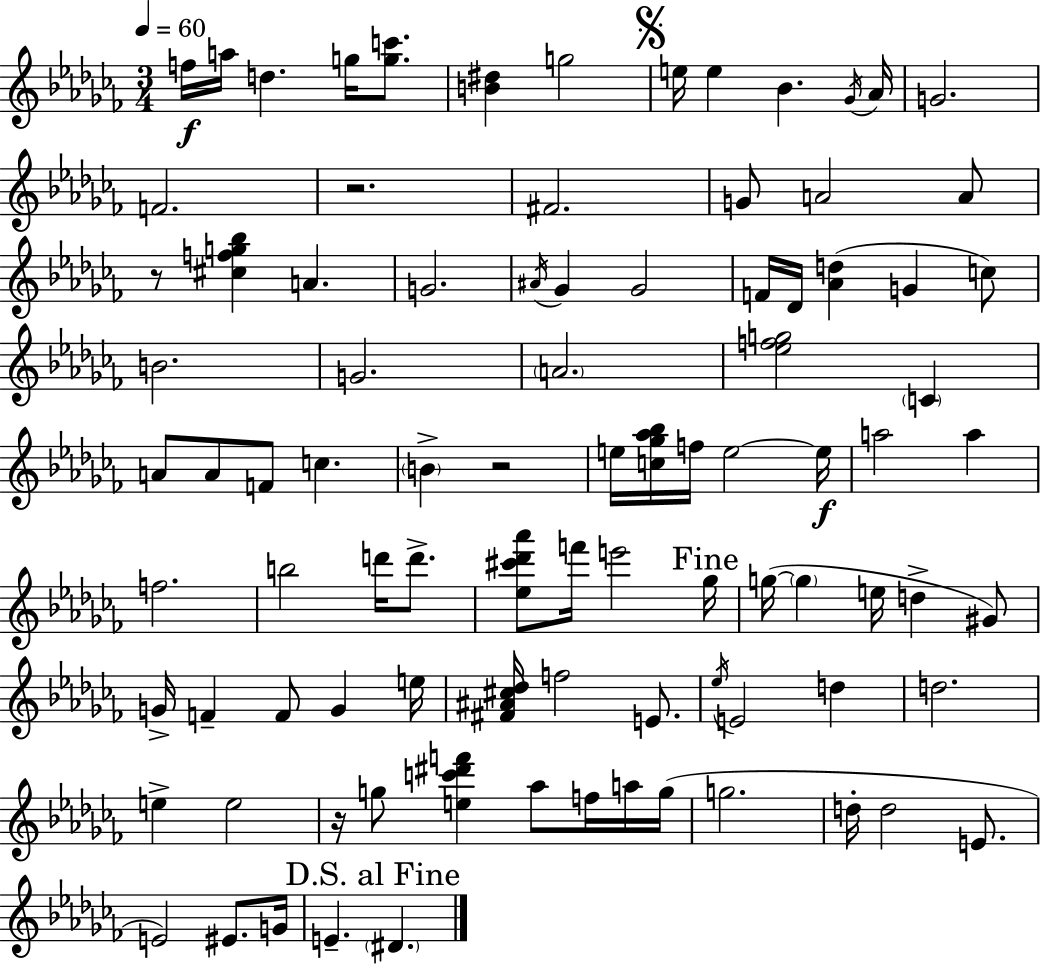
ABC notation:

X:1
T:
M:3/4
L:1/8
Q:1/4=60
K:Abm
!f!=f/2 =a/2 =d3 =g/2 [=g=c']3/2 | [=B^d]2 =g4 !segno!| =e/2 =e2 B3 {/G/2} A/2 | =G6 |
=F6 | z6 | ^F6 | =G =A4 =A |
z [^c=f=gb]2 =A3 | =G6 | {/^A/2} G2 G4 | =F/2 D/2 ([A=d]2 =G2 =c) |
=B6 | =G6 | =A6 | [e=f=g]4 =C2 |
=A =A =F =c3 | !accent!=B2 z4 | =e/2 [=cgab]/2 =f/2 =e4- !f!=e/2 | =a4 =a2 |
=f6 | =b4 =d'/2 !accent!=d'3/2 | [e^c'd'a'] =f'/2 =e'4 g/2 "^Fine"| (=g/2- =g2 =e/2 !accent!=d2 ^G) |
!accent!=G/2 !tenuto!=F2 =F =G2 =e/2 | [^F^A^cd]/2 =f4 =E3/2 | {/e/2} =E4 =d2 | =d6 |
!accent!=e2 =e4 | z/2 =g [=e=c'^d'=f']2 a =f/2 =a/2 (=g/2 | =g6 | .=d/2 =d4 =E3/2 |
=E4) ^E3/2 =G/2 | !tenuto!=E3 ^D3 "^D.S. al Fine"|]